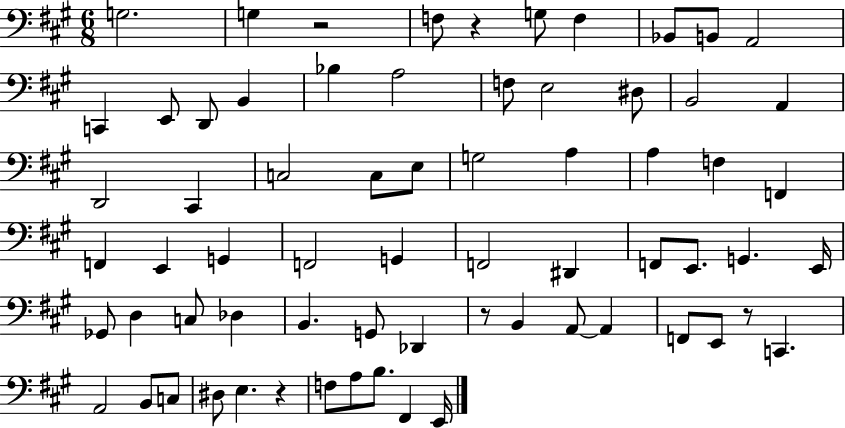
{
  \clef bass
  \numericTimeSignature
  \time 6/8
  \key a \major
  g2. | g4 r2 | f8 r4 g8 f4 | bes,8 b,8 a,2 | \break c,4 e,8 d,8 b,4 | bes4 a2 | f8 e2 dis8 | b,2 a,4 | \break d,2 cis,4 | c2 c8 e8 | g2 a4 | a4 f4 f,4 | \break f,4 e,4 g,4 | f,2 g,4 | f,2 dis,4 | f,8 e,8. g,4. e,16 | \break ges,8 d4 c8 des4 | b,4. g,8 des,4 | r8 b,4 a,8~ a,4 | f,8 e,8 r8 c,4. | \break a,2 b,8 c8 | dis8 e4. r4 | f8 a8 b8. fis,4 e,16 | \bar "|."
}